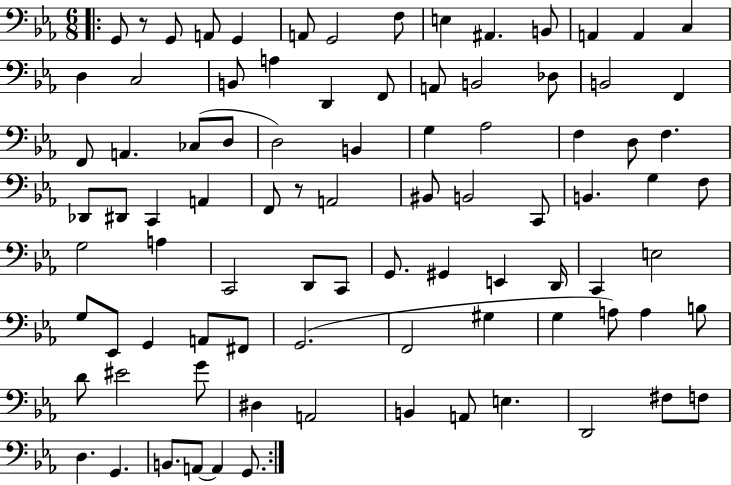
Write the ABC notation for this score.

X:1
T:
M:6/8
L:1/8
K:Eb clef=bass
|: G,, z G,, =A,, G,,2 | =A,, G,,4 F, | =E,2 ^A,,3 =B,, | =A,,2 =A,,2 C,2 |
D,2 C,4 | =B,, =A,2 D,,2 F,, | =A,, =B,,4 _D, | =B,,4 F,,2 |
F,, =A,,3 (_C, D, | D,4) =B,,2 | G,2 A,4 | F,2 D, F,3 |
_D,, ^D,, C,,2 =A,,2 | F,, z =A,,4 | ^B,, =B,,4 C,, | =B,,3 G,2 F, |
G,4 =A,2 | C,,4 D,, C,, | G,,3/2 ^G,,2 =E,,2 D,,/2 | C,,2 =E,4 |
G, E,, G,,2 =A,, ^F,, | (G,,6 | F,,4 ^G,2 | G,2 =A,) =A,2 =B, |
D ^E4 G | ^D,2 =A,,4 | =B,,2 =A,, =E,3 | D,,4 ^F, =F, |
D,3 G,,3 | =B,,3/2 =A,,- =A,,2 G,,3/2 :|